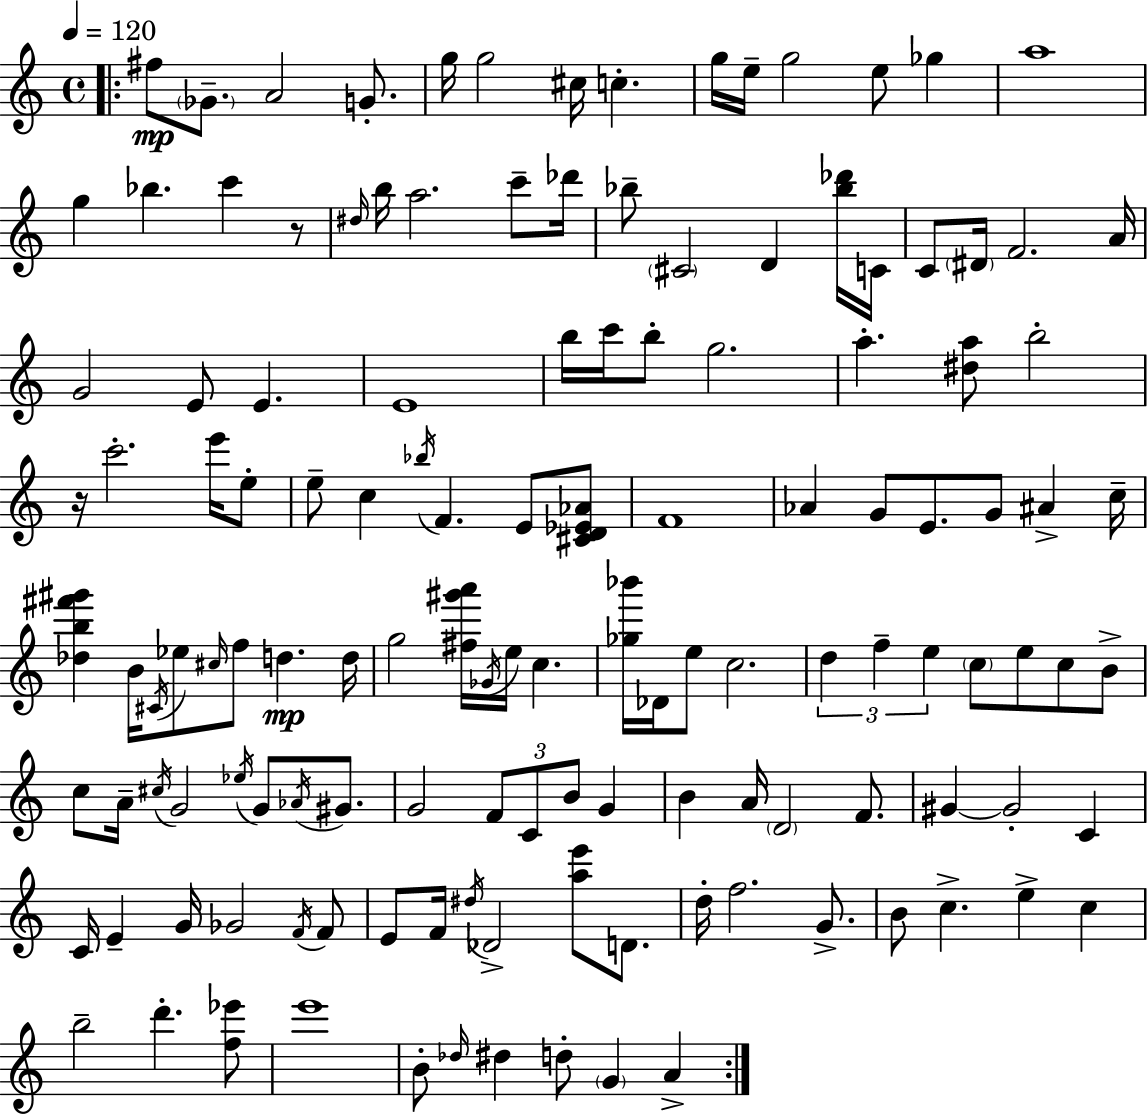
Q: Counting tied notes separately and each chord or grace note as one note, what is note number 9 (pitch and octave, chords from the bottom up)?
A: G5